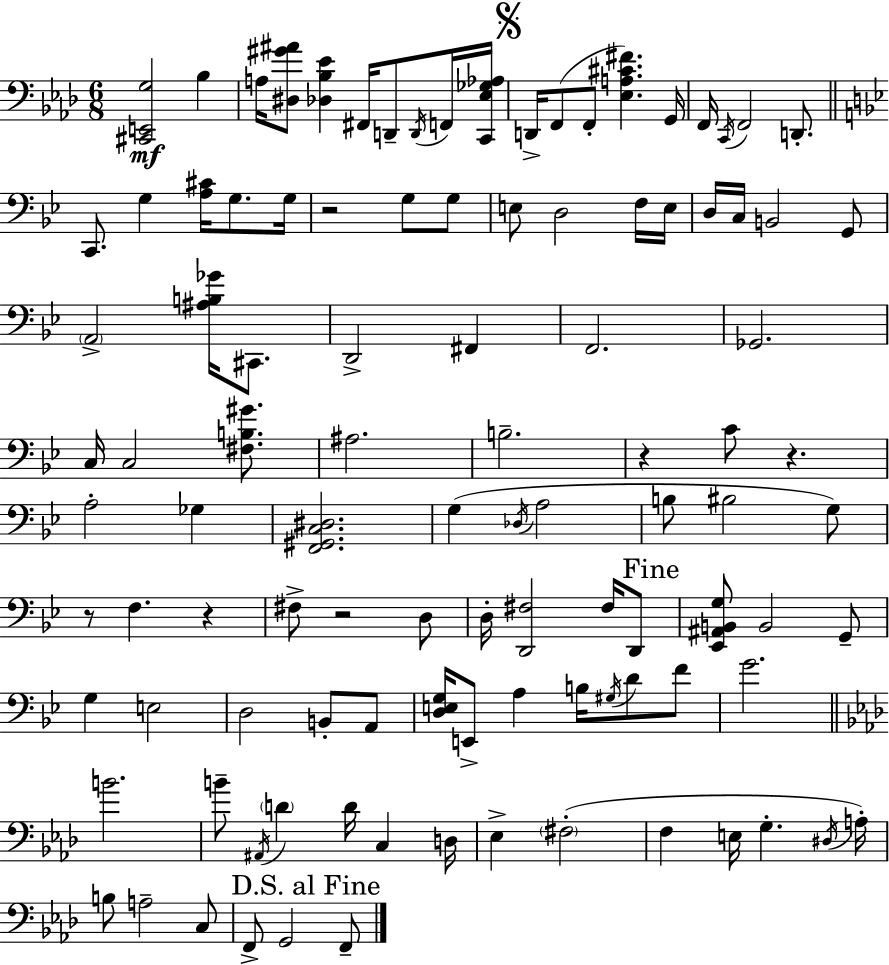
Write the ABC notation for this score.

X:1
T:
M:6/8
L:1/8
K:Ab clef=bass
!mf![^C,,=E,,G,]4 B,2 | =A,/2 [^D,^G^A] [_D,B,E]2 ^F,,/2 !tenuto!=D,, {/=D,,/2} =F,,/2 [C,,E,_G,_A,]/2 !segno!| !accent!=D,,/2 (F,, .F,, [E,=A,^C^F]3) G,,/2 | F,,/2 {/C,,/2} F,,4 .=D,,3/2 ||
K:Bb clef=bass
C,,3/2 G,2 [A,^C]/2 G,3/2 G,/2 | z4 G, G, | =E, D,4 F,/2 =E,/2 | D,/2 C,/2 =B,,4 G,, |
!accent!A,,4 [^A,=B,_G]/2 ^C,,3/2 | !accent!D,,4 ^F,,2 | F,,6 | _G,,6 |
C,/2 C,4 [^F,=B,^G]3/2 | ^A,6 | !tenuto!=B,6 | z2 C z3 |
.A,4 _G,2 | [F,,^G,,C,^D,]6 | (G,2 {/_D,/2} A,4 | =B, ^B,4 G,) |
z F,3 z2 | !accent!^F, z4 D, | .D,/2 [D,,^F,]4 ^F,/2 D,, "^Fine"| [E,,^A,,=B,,G,] =B,,4 !tenuto!G,, |
G,2 =E,4 | D,4 .=B,, A,, | [D,=E,G,]/2 !accent!=E,, A,2 =B,/2 {/^G,/2} D F | G6 ||
K:Fm clef=bass
=B6 | !tenuto!=B {/^A,,/2} =D2 =D/2 C,2 =D,/2 | !accent!E,2 (.^F,4 | F,2 =E,/2 .G,3 {/^D,/2} .=A,/2) |
=B, !tenuto!=A,4 C, | !accent!F,, G,,4 !tenuto!F,, "^D.S. al Fine"|]